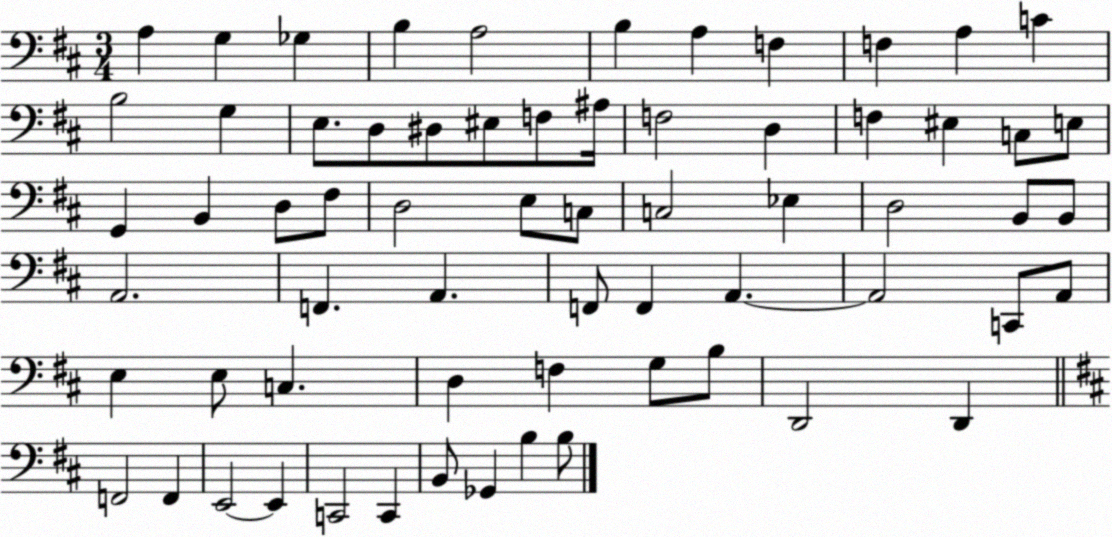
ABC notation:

X:1
T:
M:3/4
L:1/8
K:D clef=bass
A,2 G,2 _G,2 | B,2 A,4 | B,2 A,2 =F,2 | =F,2 A,2 =C2 |
B,4 G,2 | E,3/2 D, ^D, ^E, =F, ^A,/2 | =F,4 D,2 | =F,2 ^E,2 =C, =E, |
G,,2 B,,2 D, F, | D,4 E, =C, | =C,4 _E,2 | D,4 B,, B,, |
A,,6 | =F,,3 A,,3 | =F,, =F,,2 A,,3- | A,,4 =C,, A,, |
E,2 E, =C,3 | D,2 =F,2 G, B, | D,,4 D,,2 ||
K:D clef=bass
=F,,4 =F,,2 | E,,4- E,,2 | =C,,4 =C,,2 | B,, _G,,2 B,2 B, |]